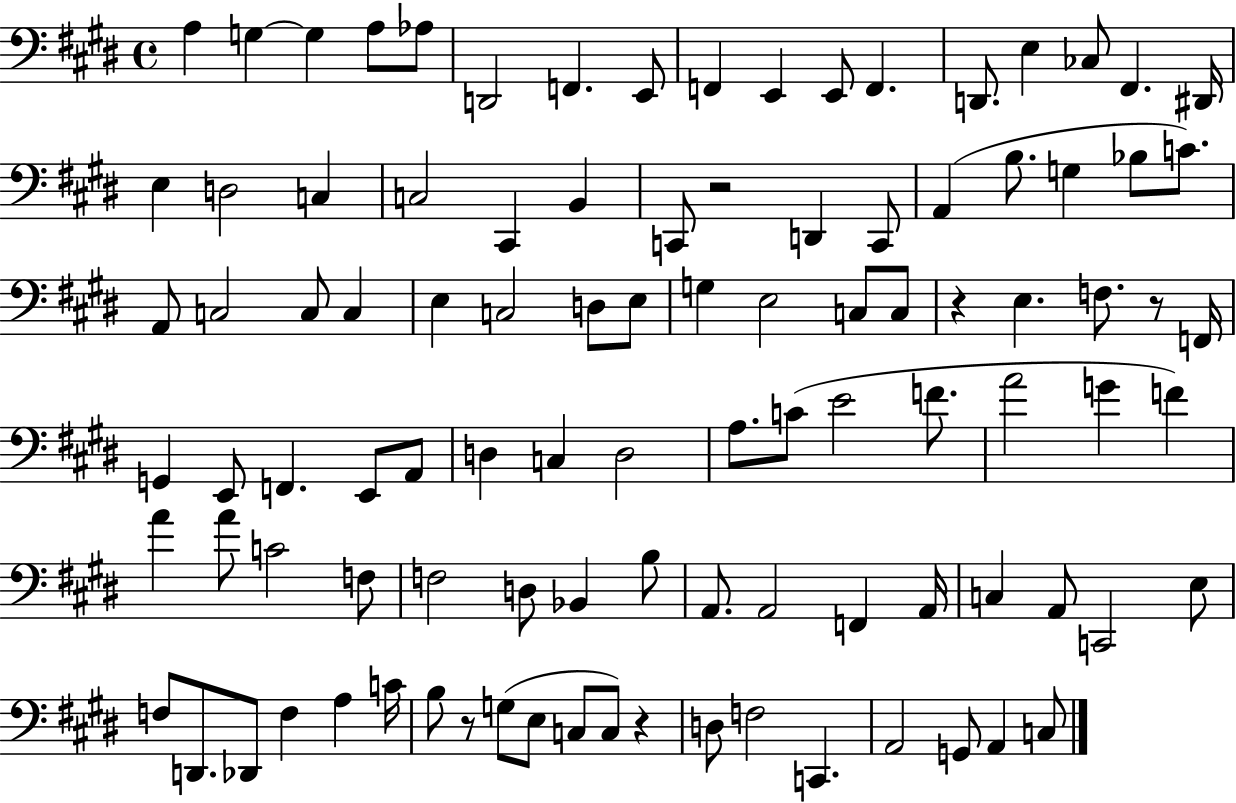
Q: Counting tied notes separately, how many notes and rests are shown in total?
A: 100